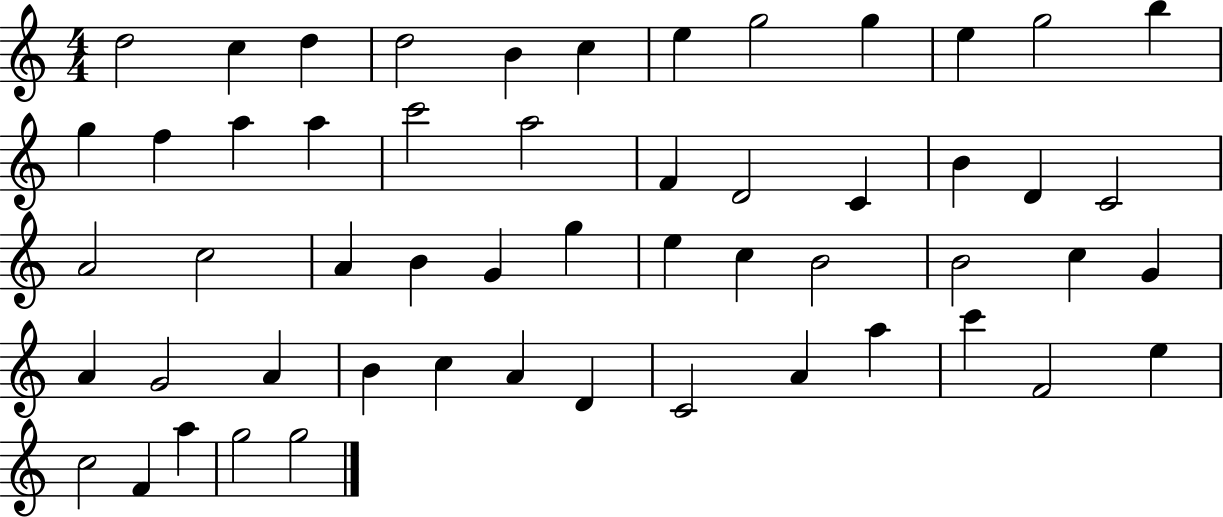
D5/h C5/q D5/q D5/h B4/q C5/q E5/q G5/h G5/q E5/q G5/h B5/q G5/q F5/q A5/q A5/q C6/h A5/h F4/q D4/h C4/q B4/q D4/q C4/h A4/h C5/h A4/q B4/q G4/q G5/q E5/q C5/q B4/h B4/h C5/q G4/q A4/q G4/h A4/q B4/q C5/q A4/q D4/q C4/h A4/q A5/q C6/q F4/h E5/q C5/h F4/q A5/q G5/h G5/h